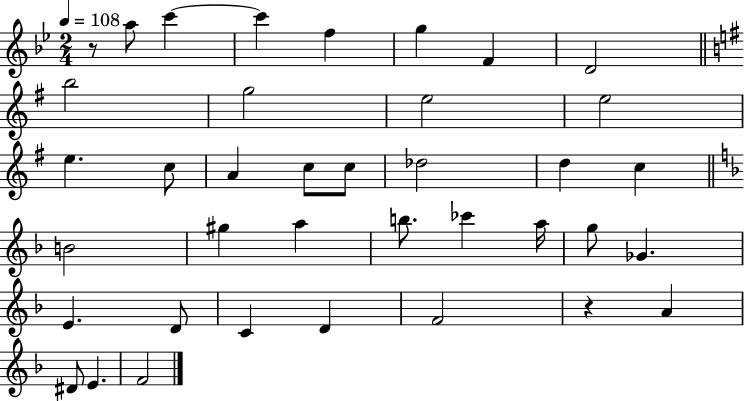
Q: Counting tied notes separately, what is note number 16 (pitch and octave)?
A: C5